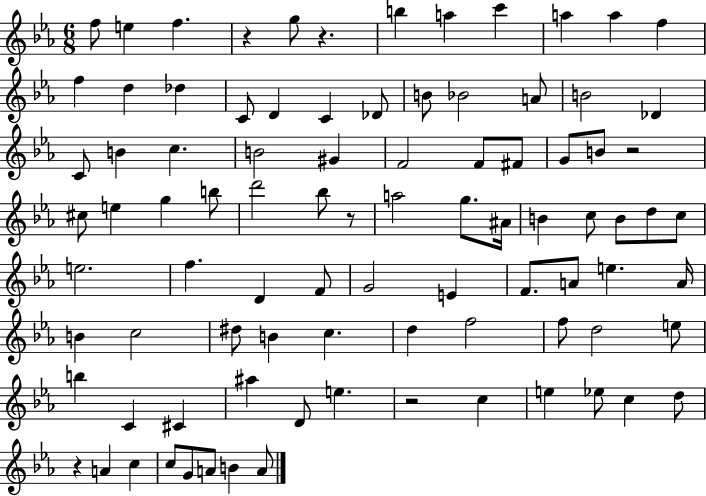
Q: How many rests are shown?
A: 6